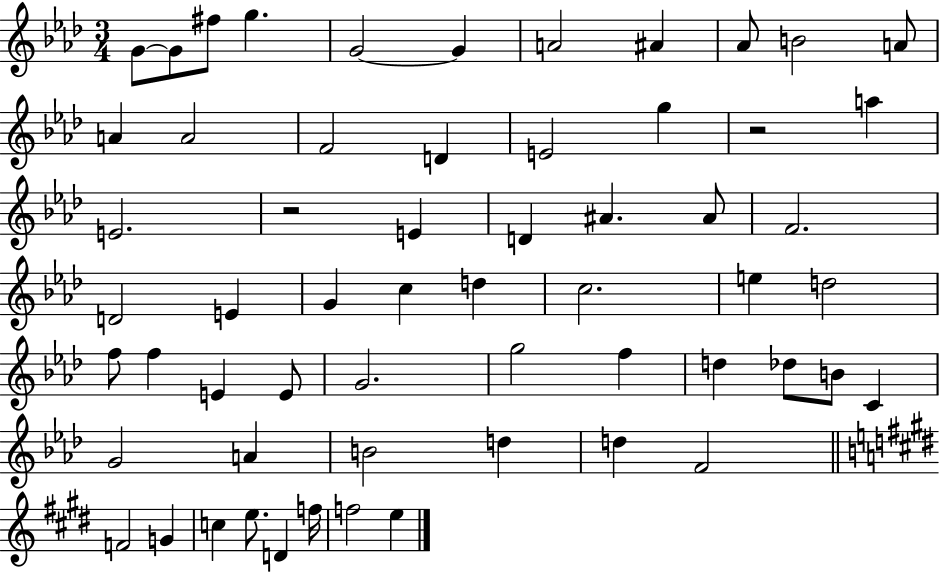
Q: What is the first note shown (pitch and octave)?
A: G4